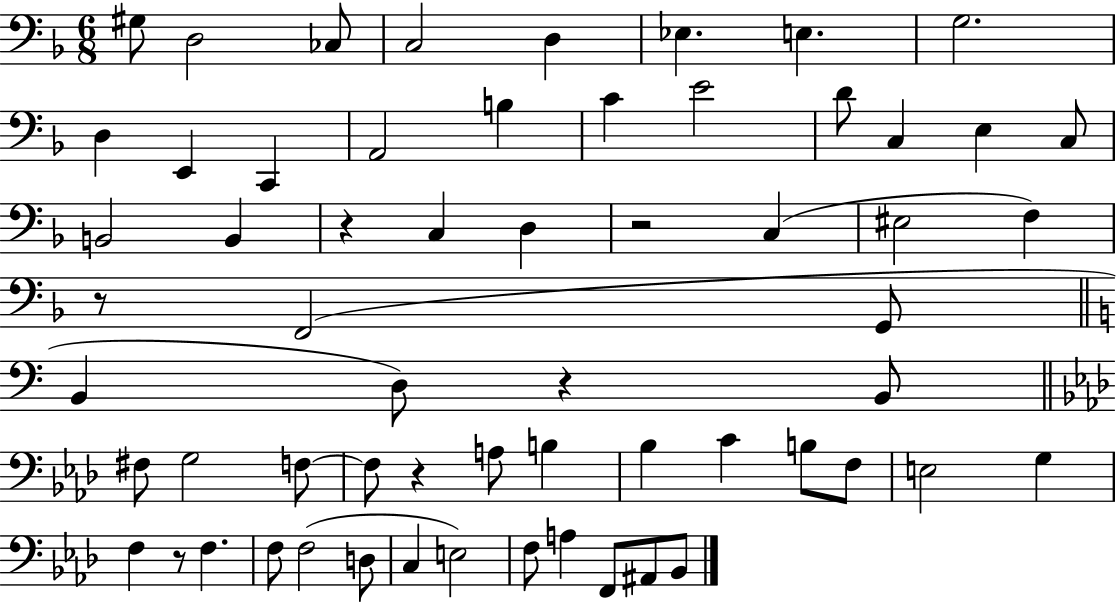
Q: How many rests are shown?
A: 6